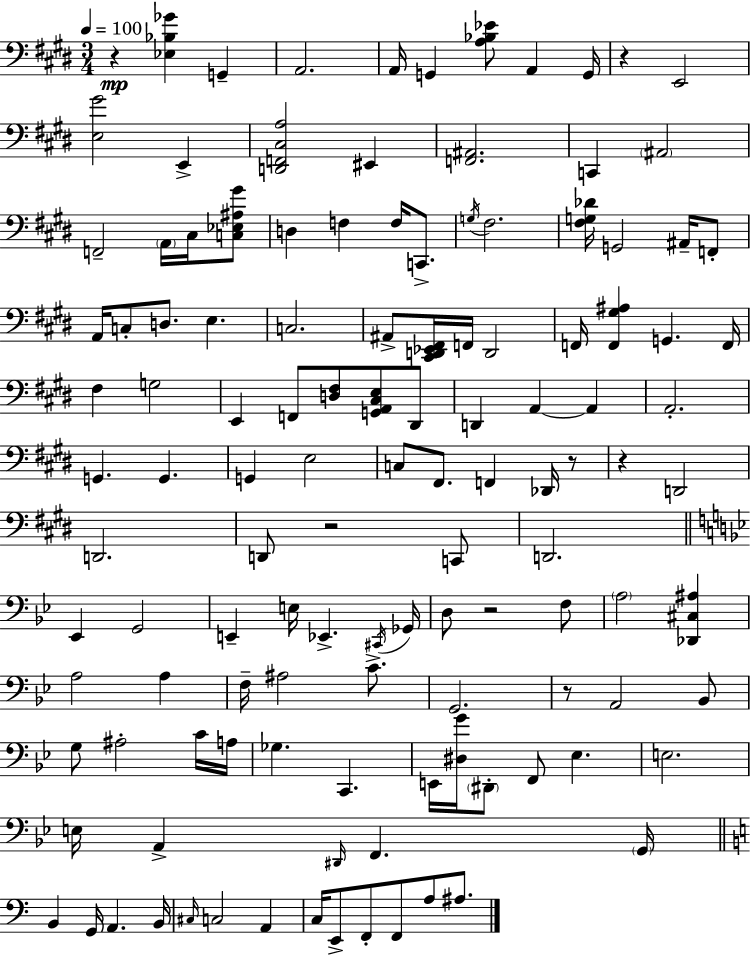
R/q [Eb3,Bb3,Gb4]/q G2/q A2/h. A2/s G2/q [A3,Bb3,Eb4]/e A2/q G2/s R/q E2/h [E3,G#4]/h E2/q [D2,F2,C#3,A3]/h E#2/q [F2,A#2]/h. C2/q A#2/h F2/h A2/s C#3/s [C3,Eb3,A#3,G#4]/e D3/q F3/q F3/s C2/e. {G3/s} F#3/h. [F#3,G3,Db4]/s G2/h A#2/s F2/e A2/s C3/e D3/e. E3/q. C3/h. A#2/e [C#2,D2,Eb2,F#2]/s F2/s D2/h F2/s [F2,G#3,A#3]/q G2/q. F2/s F#3/q G3/h E2/q F2/e [D3,F#3]/e [G2,A2,C#3,E3]/e D#2/e D2/q A2/q A2/q A2/h. G2/q. G2/q. G2/q E3/h C3/e F#2/e. F2/q Db2/s R/e R/q D2/h D2/h. D2/e R/h C2/e D2/h. Eb2/q G2/h E2/q E3/s Eb2/q. {C#2/s} Gb2/s D3/e R/h F3/e A3/h [Db2,C#3,A#3]/q A3/h A3/q F3/s A#3/h C4/e. G2/h. R/e A2/h Bb2/e G3/e A#3/h C4/s A3/s Gb3/q. C2/q. E2/s [D#3,G4]/s D#2/e F2/e Eb3/q. E3/h. E3/s A2/q {D#2/s} F2/q. G2/s B2/q G2/s A2/q. B2/s {C#3/s} C3/h A2/q C3/s E2/e F2/e F2/e A3/e A#3/e.